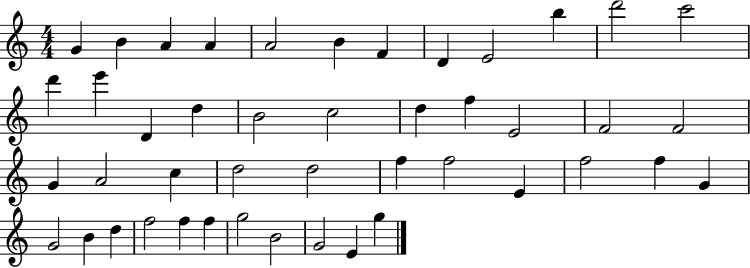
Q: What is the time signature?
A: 4/4